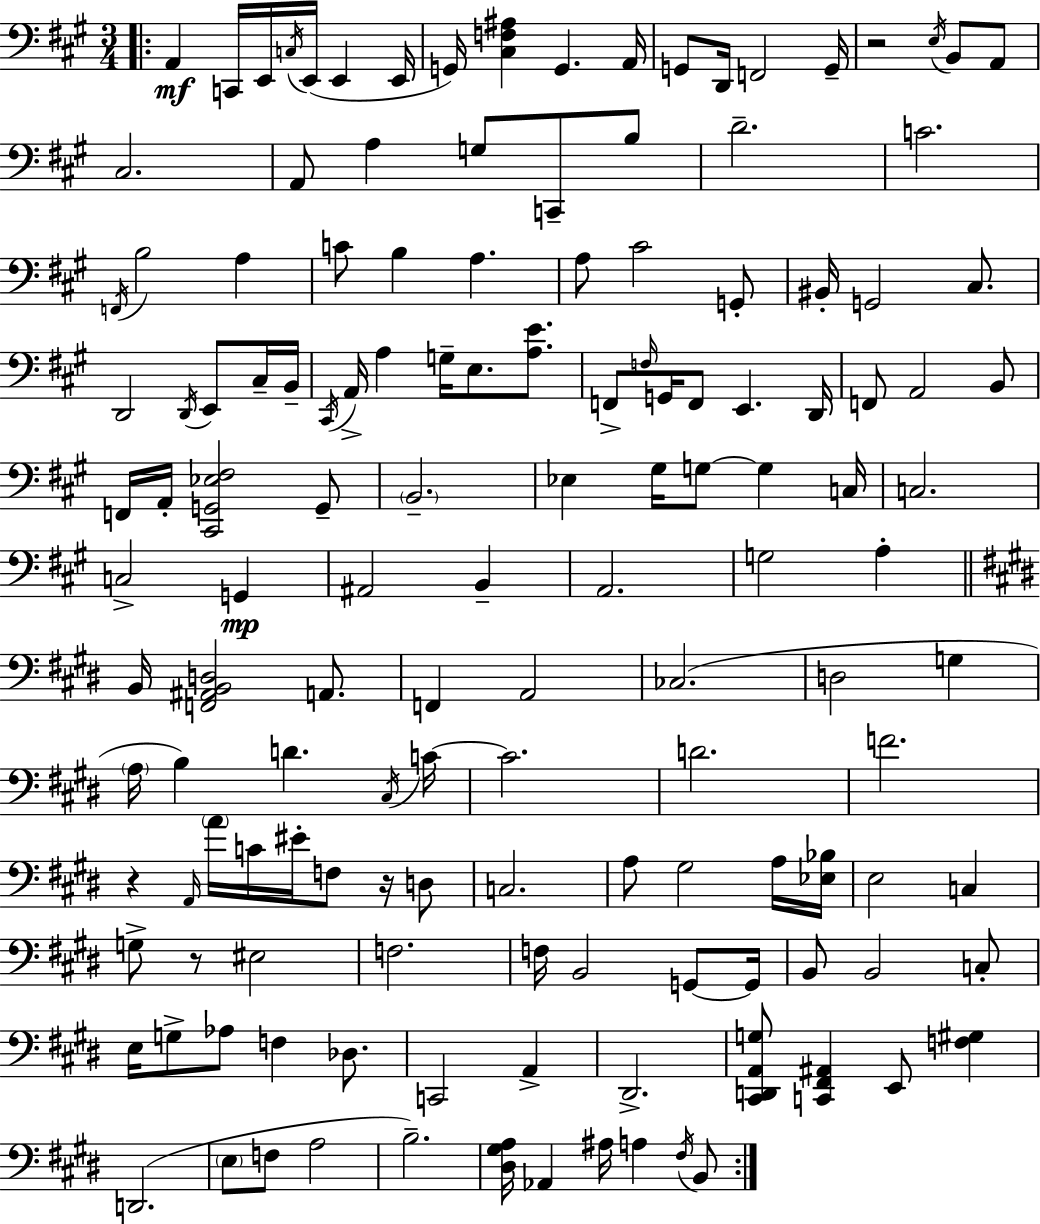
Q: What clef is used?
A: bass